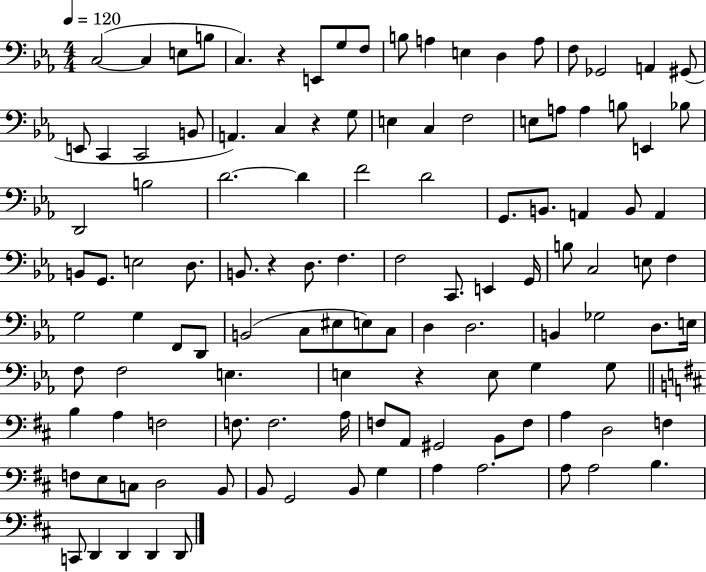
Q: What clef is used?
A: bass